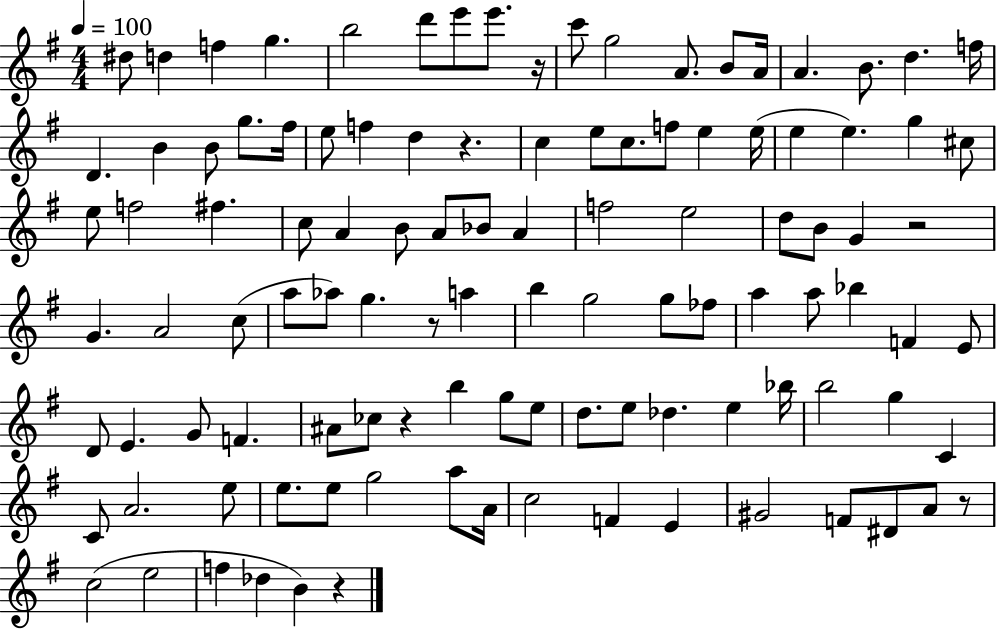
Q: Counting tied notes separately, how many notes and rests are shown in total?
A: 109